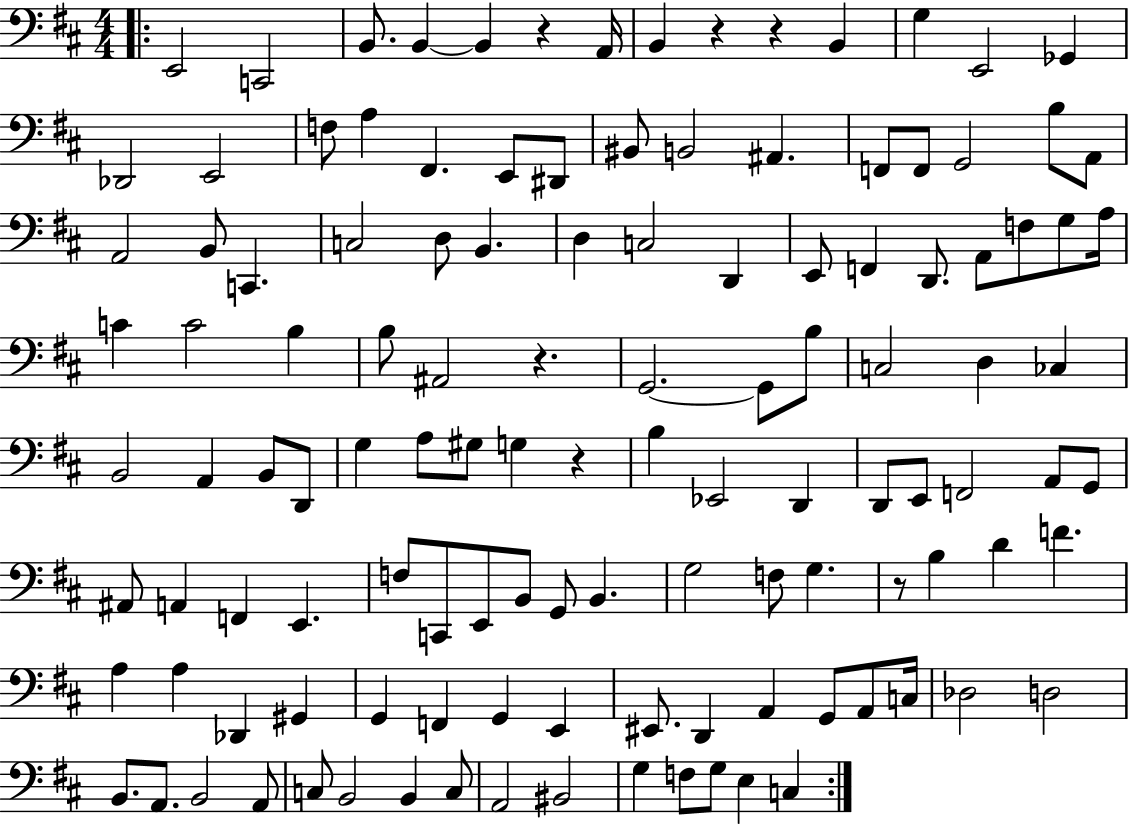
{
  \clef bass
  \numericTimeSignature
  \time 4/4
  \key d \major
  \repeat volta 2 { \bar ".|:" e,2 c,2 | b,8. b,4~ b,4 r4 a,16 | b,4 r4 r4 b,4 | g4 e,2 ges,4 | \break des,2 e,2 | f8 a4 fis,4. e,8 dis,8 | bis,8 b,2 ais,4. | f,8 f,8 g,2 b8 a,8 | \break a,2 b,8 c,4. | c2 d8 b,4. | d4 c2 d,4 | e,8 f,4 d,8. a,8 f8 g8 a16 | \break c'4 c'2 b4 | b8 ais,2 r4. | g,2.~ g,8 b8 | c2 d4 ces4 | \break b,2 a,4 b,8 d,8 | g4 a8 gis8 g4 r4 | b4 ees,2 d,4 | d,8 e,8 f,2 a,8 g,8 | \break ais,8 a,4 f,4 e,4. | f8 c,8 e,8 b,8 g,8 b,4. | g2 f8 g4. | r8 b4 d'4 f'4. | \break a4 a4 des,4 gis,4 | g,4 f,4 g,4 e,4 | eis,8. d,4 a,4 g,8 a,8 c16 | des2 d2 | \break b,8. a,8. b,2 a,8 | c8 b,2 b,4 c8 | a,2 bis,2 | g4 f8 g8 e4 c4 | \break }
}